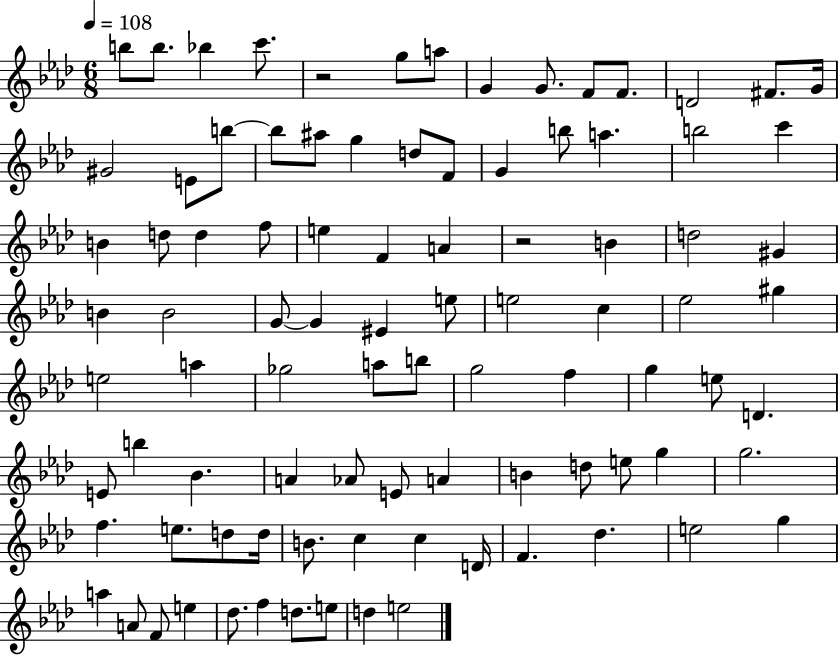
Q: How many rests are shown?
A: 2